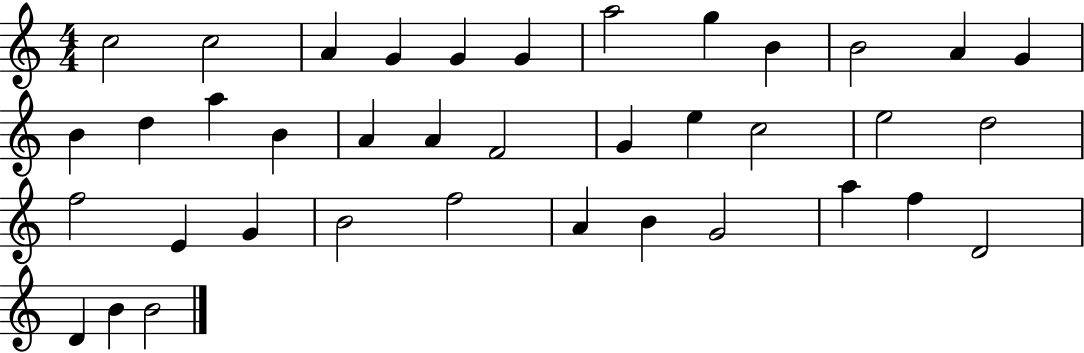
C5/h C5/h A4/q G4/q G4/q G4/q A5/h G5/q B4/q B4/h A4/q G4/q B4/q D5/q A5/q B4/q A4/q A4/q F4/h G4/q E5/q C5/h E5/h D5/h F5/h E4/q G4/q B4/h F5/h A4/q B4/q G4/h A5/q F5/q D4/h D4/q B4/q B4/h